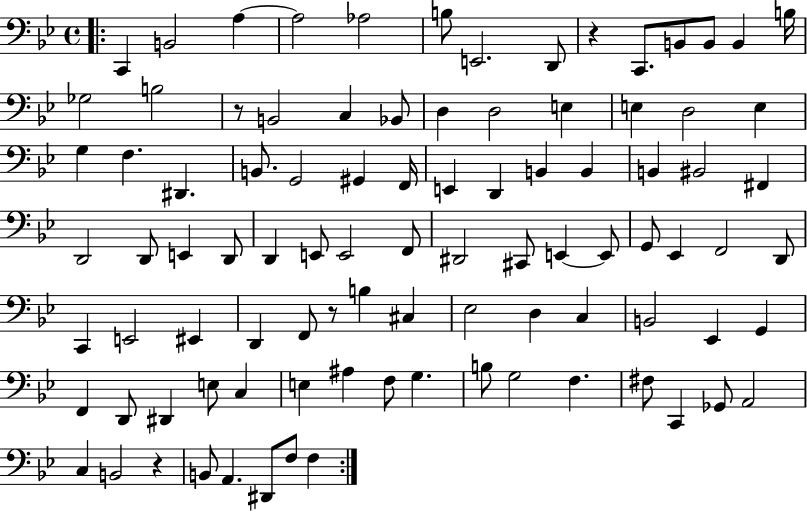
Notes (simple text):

C2/q B2/h A3/q A3/h Ab3/h B3/e E2/h. D2/e R/q C2/e. B2/e B2/e B2/q B3/s Gb3/h B3/h R/e B2/h C3/q Bb2/e D3/q D3/h E3/q E3/q D3/h E3/q G3/q F3/q. D#2/q. B2/e. G2/h G#2/q F2/s E2/q D2/q B2/q B2/q B2/q B#2/h F#2/q D2/h D2/e E2/q D2/e D2/q E2/e E2/h F2/e D#2/h C#2/e E2/q E2/e G2/e Eb2/q F2/h D2/e C2/q E2/h E#2/q D2/q F2/e R/e B3/q C#3/q Eb3/h D3/q C3/q B2/h Eb2/q G2/q F2/q D2/e D#2/q E3/e C3/q E3/q A#3/q F3/e G3/q. B3/e G3/h F3/q. F#3/e C2/q Gb2/e A2/h C3/q B2/h R/q B2/e A2/q. D#2/e F3/e F3/q